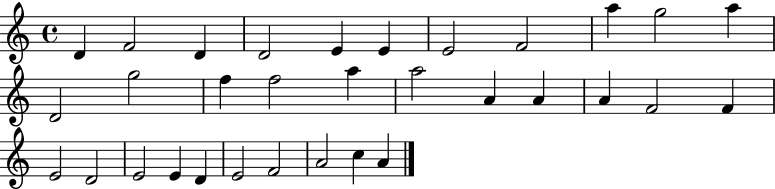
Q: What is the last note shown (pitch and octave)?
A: A4